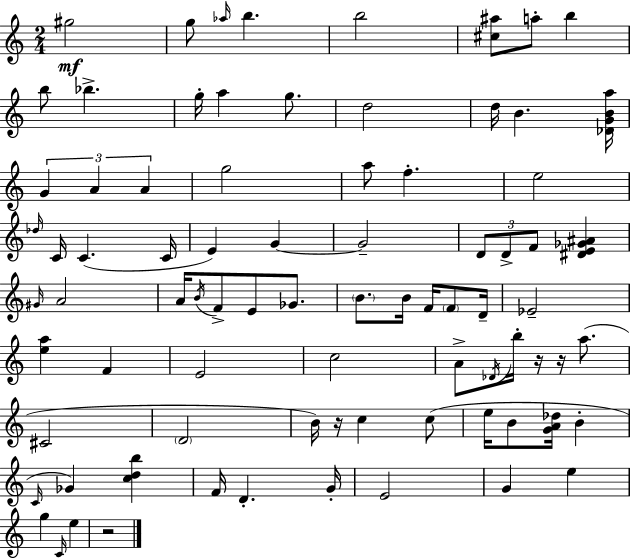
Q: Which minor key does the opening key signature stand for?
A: A minor